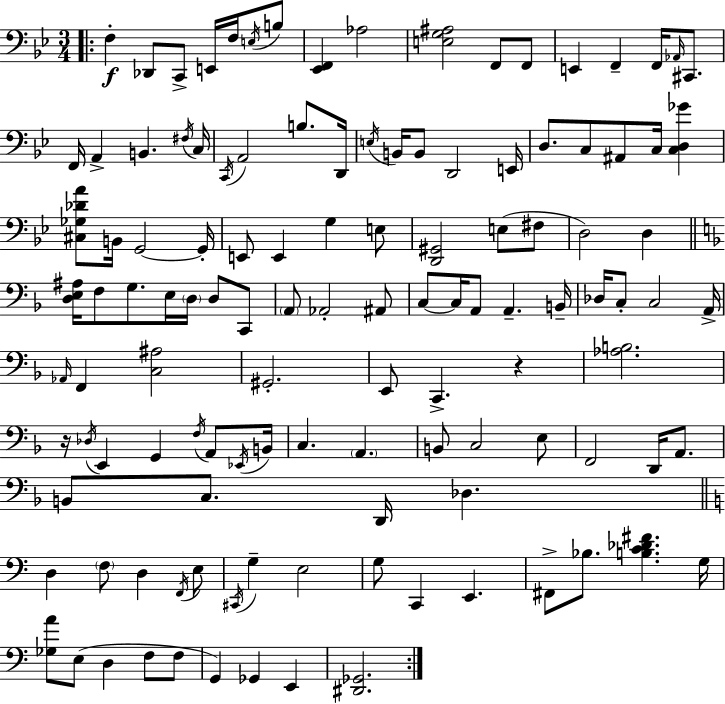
X:1
T:
M:3/4
L:1/8
K:Gm clef=bass
|: !f!.F,2 _D,, !accent!C,, =E,,/2 F,/2 {/=E,/2} =B, | [E,,F,,]2 _A,4 | [=E,G,^A,]4 F,, F,, | =E,,2 !tenuto!F,,2 F,,/2 {_A,,/2} ^C,,3/2 |
F,,/2 !accent!A,,2 =B,,3 {/^F,/2} C,/2 | {/C,,/2} A,,4 =B,3/2 D,,/2 | {/=E,/2} =B,,/2 =B,, D,,4 =E,,/2 | D,3/2 C, ^A,, C,/2 [C,D,_G]2 |
[^C,_G,_DA] =B,,/2 =G,,4- .=G,,/2 | =E,, =E,,2 G,2 =E, | [D,,^G,,]4 (=E, ^F, | D,4) D,2 ||
K:F clef=bass
[D,E,^A,]/2 F, G,3/2 E,/2 D,/2 D, C,, | A,, ._A,,4 ^A,, | C,- C,/2 A,, !tenuto!A,,3 !tenuto!=B,,/2 | _D,/2 .C, C,4 !accent!A,,/2 |
{_A,,/2} F,,2 [C,^A,]4 | .^G,,6 | E,, !accent!C,,3 z2 | [_A,=B,]6 |
z/2 {/_D,/2} E,,2 G,,2 {/F,/2} A,, {/_E,,/2} =B,,/2 | C,3 A,,3 | =B,, C,4 E, | F,,4 D,,/2 A,,3/2 |
=B,, C,3/2 D,,/2 _D,3 ||
K:C clef=bass
D,2 F, D,2 {/F,,/2} E, | {/^C,,/2} !tenuto!G,2 E,4 | G, C,,2 E,,3 | !accent!^F,, _B,3/2 [=B,C_D^F]3 G,/2 |
[_G,A] (E, D,2 F, F, | G,,2) _G,,2 E,,2 | [^D,,_G,,]6 :|